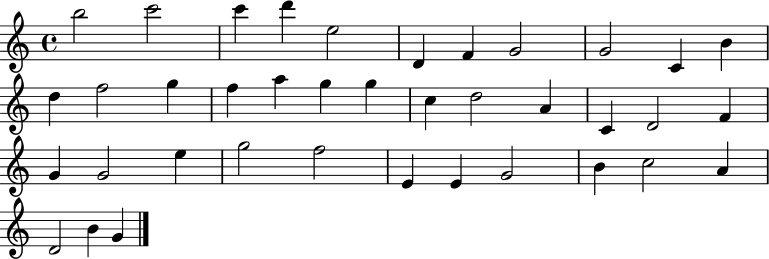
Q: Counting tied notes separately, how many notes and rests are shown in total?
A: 38